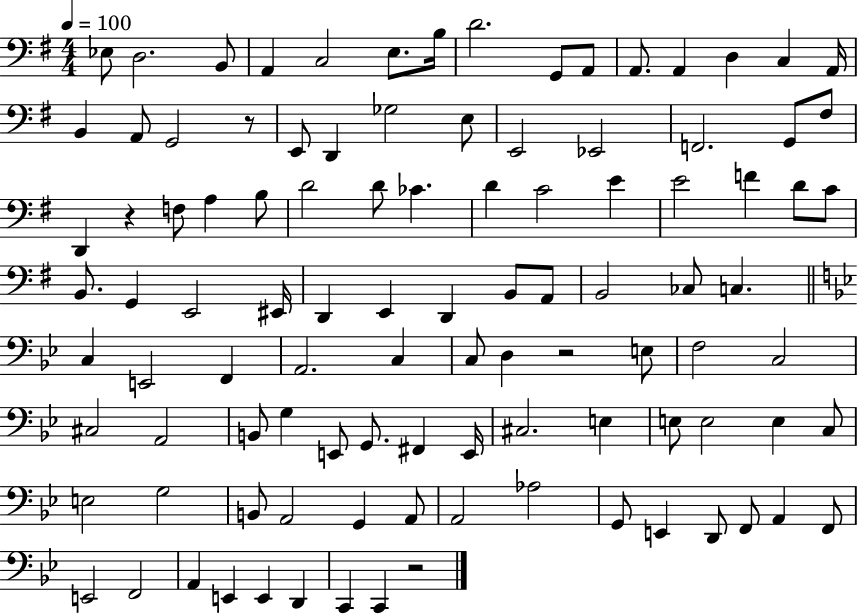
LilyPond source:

{
  \clef bass
  \numericTimeSignature
  \time 4/4
  \key g \major
  \tempo 4 = 100
  ees8 d2. b,8 | a,4 c2 e8. b16 | d'2. g,8 a,8 | a,8. a,4 d4 c4 a,16 | \break b,4 a,8 g,2 r8 | e,8 d,4 ges2 e8 | e,2 ees,2 | f,2. g,8 fis8 | \break d,4 r4 f8 a4 b8 | d'2 d'8 ces'4. | d'4 c'2 e'4 | e'2 f'4 d'8 c'8 | \break b,8. g,4 e,2 eis,16 | d,4 e,4 d,4 b,8 a,8 | b,2 ces8 c4. | \bar "||" \break \key bes \major c4 e,2 f,4 | a,2. c4 | c8 d4 r2 e8 | f2 c2 | \break cis2 a,2 | b,8 g4 e,8 g,8. fis,4 e,16 | cis2. e4 | e8 e2 e4 c8 | \break e2 g2 | b,8 a,2 g,4 a,8 | a,2 aes2 | g,8 e,4 d,8 f,8 a,4 f,8 | \break e,2 f,2 | a,4 e,4 e,4 d,4 | c,4 c,4 r2 | \bar "|."
}